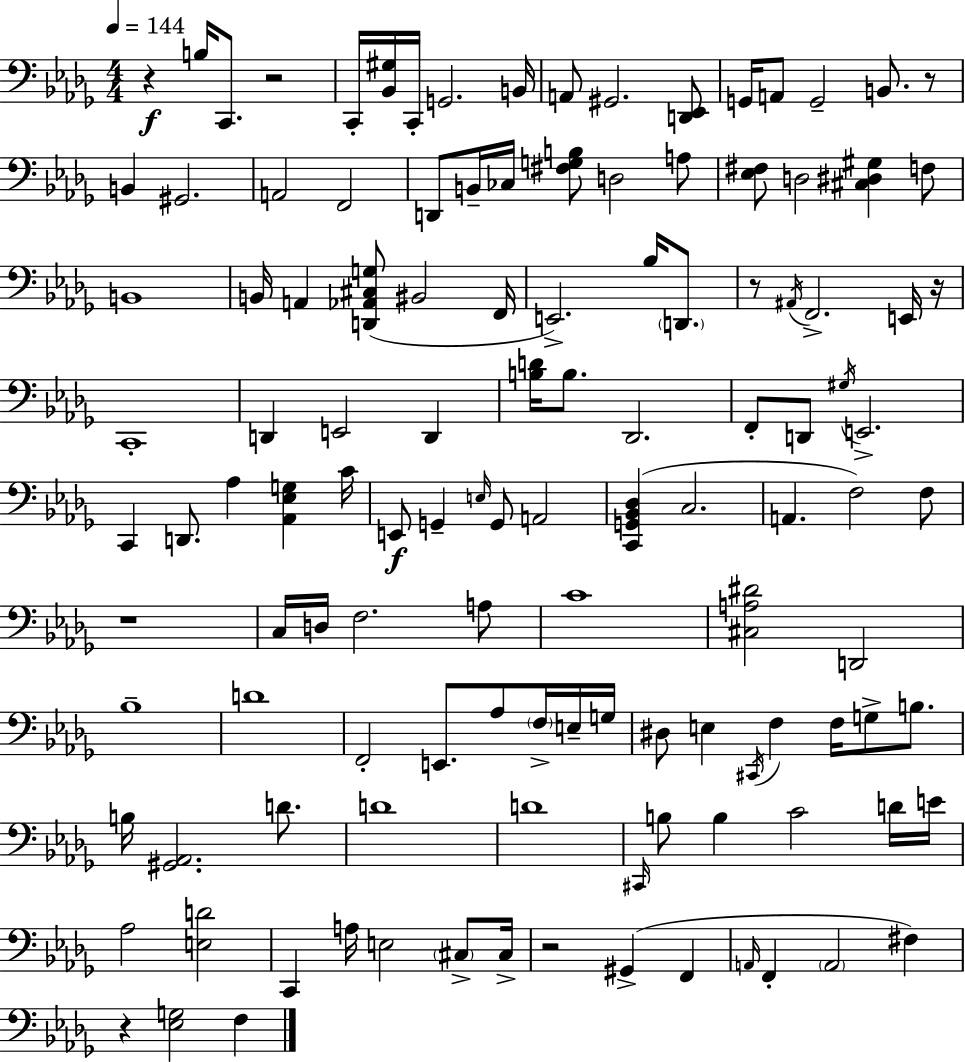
X:1
T:
M:4/4
L:1/8
Q:1/4=144
K:Bbm clef=bass
!f!z2 =B,/2 C,,3/2 z4 | .C,,/2 [B,,^G,]/2 .C,,/2 =G,,6 =B,,/2 | =A,, ^G,,6 [=D,,E,,] | =G,,/2 =A,, !tenuto!=G,,4 =B,,3/2 z |
=B,,2 ^G,,6 | =A,,4 F,,4 | =D,, !tenuto!=B,,/2 _C,/2 [^F,=G,=B,] =D,4 =A, | [E,^F,] =D,4 [^C,^D,^G,]2 =F, |
=B,,8 | =B,,/2 =A,,2 ([=D,,_A,,^C,=G,] ^B,,4 F,,/2 | !accent!=E,,6) B,/2 =D,,3/2 | z {/^A,,/2} !accent!F,,6 =E,,/2 z/2 |
.C,,8 | =D,,2 =E,,4 =D,,2 | [=B,=D]/2 =B,3/2 _D,,6 | .F,, =D,, {/^G,/2} !accent!=E,,6 |
C,,2 =D,,3/2 A,2 [A,,E,=G,]2 C/2 | !f!=E,, !tenuto!=G,,2 {=E,/2} =G,, =A,,4 | ([C,,=G,,B,,D,]2 C,6 | =A,,3 F,4) F, |
z8 | C,/2 =D,/2 F,6 =A, | C8 | [^C,=A,^D]4 =D,,4 |
!tenuto!B,8 | =D8 | .F,,4 =E,,3/2 A, !accent!F,/2 !tenuto!=E,/2 =G,/2 | ^D, =E,2 {/^C,,/2} F,2 F,/2 !accent!=G, =B,3/2 |
=B,/2 [^G,,A,,]6 =D3/2 | =D8 | =D8 | {^C,,/2} =B, =B,2 =C4 =D/2 =E/2 |
A,4 [=E,=D]4 | C,,2 =A,/2 =E,4 !accent!^C, !accent!^C,/2 | z4 (!accent!^G,,2 F,,2 | {=A,,/2} .F,,2 =A,,4 ^F,2) |
z2 [E,=G,]4 F,2 |]